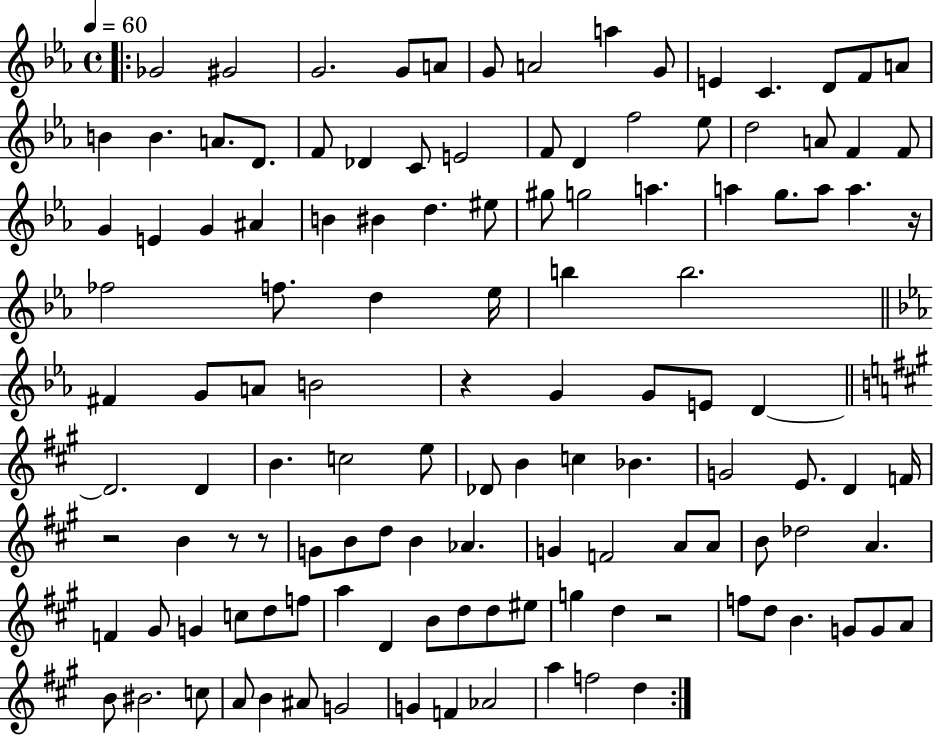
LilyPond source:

{
  \clef treble
  \time 4/4
  \defaultTimeSignature
  \key ees \major
  \tempo 4 = 60
  \repeat volta 2 { \bar ".|:" ges'2 gis'2 | g'2. g'8 a'8 | g'8 a'2 a''4 g'8 | e'4 c'4. d'8 f'8 a'8 | \break b'4 b'4. a'8. d'8. | f'8 des'4 c'8 e'2 | f'8 d'4 f''2 ees''8 | d''2 a'8 f'4 f'8 | \break g'4 e'4 g'4 ais'4 | b'4 bis'4 d''4. eis''8 | gis''8 g''2 a''4. | a''4 g''8. a''8 a''4. r16 | \break fes''2 f''8. d''4 ees''16 | b''4 b''2. | \bar "||" \break \key ees \major fis'4 g'8 a'8 b'2 | r4 g'4 g'8 e'8 d'4~ | \bar "||" \break \key a \major d'2. d'4 | b'4. c''2 e''8 | des'8 b'4 c''4 bes'4. | g'2 e'8. d'4 f'16 | \break r2 b'4 r8 r8 | g'8 b'8 d''8 b'4 aes'4. | g'4 f'2 a'8 a'8 | b'8 des''2 a'4. | \break f'4 gis'8 g'4 c''8 d''8 f''8 | a''4 d'4 b'8 d''8 d''8 eis''8 | g''4 d''4 r2 | f''8 d''8 b'4. g'8 g'8 a'8 | \break b'8 bis'2. c''8 | a'8 b'4 ais'8 g'2 | g'4 f'4 aes'2 | a''4 f''2 d''4 | \break }
}